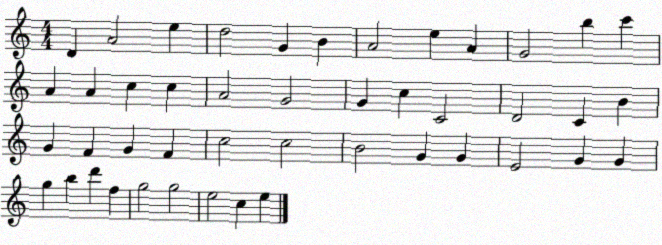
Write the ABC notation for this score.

X:1
T:
M:4/4
L:1/8
K:C
D2 A4 e2 | d4 G2 B2 | A4 e2 A2 | G4 b2 c'2 |
A2 A2 c2 c2 | A4 G4 | G2 c2 C4 | D4 C2 B2 |
G2 F2 G2 F2 | c4 c4 | B4 G2 G2 | E4 G2 G2 |
g2 b2 d'2 f2 | g4 g4 | e4 c2 e2 |]